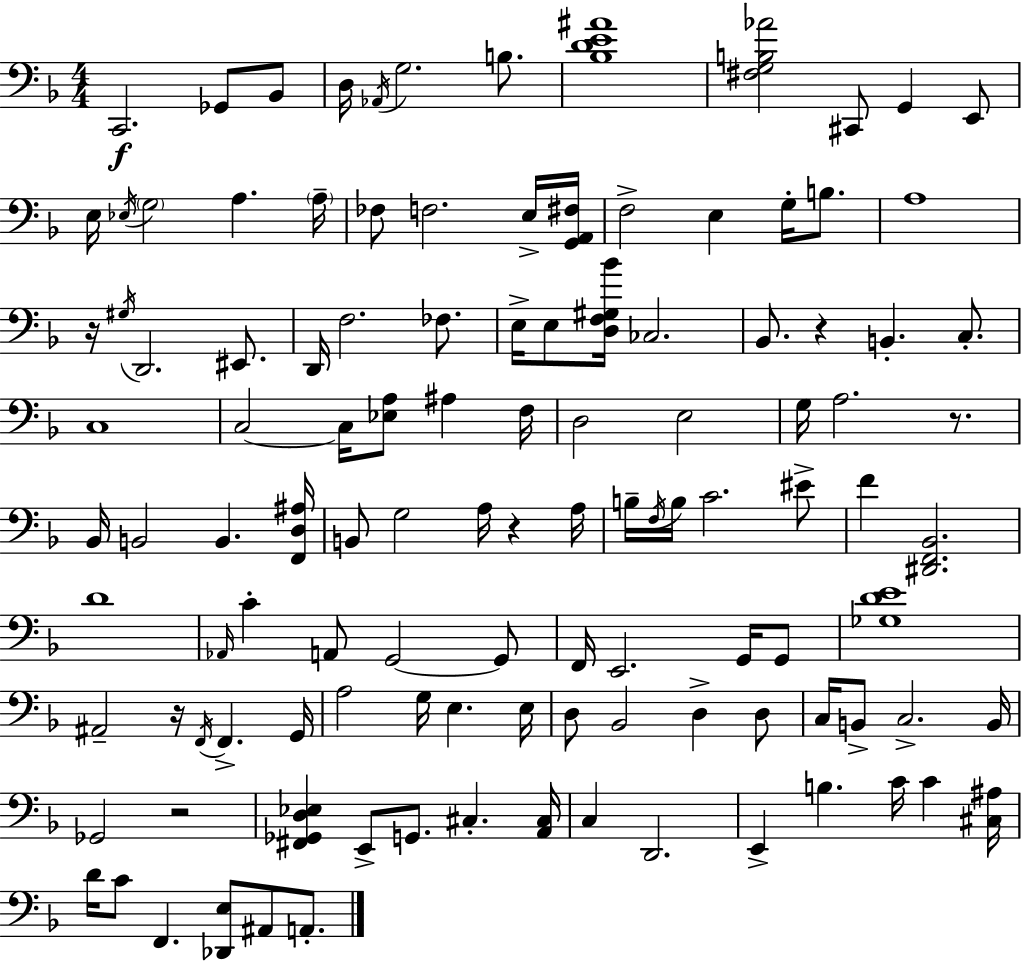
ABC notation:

X:1
T:
M:4/4
L:1/8
K:Dm clef=bass
!f!C,,6 _G,, B,, | D,/2 {/_A,,/2} G,6 =B,3/2 | [B,DE^A]8 | [^F,G,=B,_A]4 ^C,, G,,2 E,, |
E,/2 {/_E,/2} G,4 A,3 !tenuto!A,/2 | _F, =F,6 !accent!E,/2 [G,,A,,^F,]/2 | !accent!F,4 E,2 .G,/2 =B,3/2 | A,8 |
z/2 {/^G,/2} D,,6 ^E,,3/2 | D,,/2 F,6 _F,3/2 | !accent!E,/2 E, [D,F,^G,B]/2 _C,6 | B,,3/2 z2 .=B,,3 .C,3/2 |
C,8 | C,4- C,/2 [_E,A,] ^A,2 F,/2 | D,4 E,4 | G,/2 A,6 z3/2 |
B,,/2 =B,,4 =B,,3 [F,,D,^A,]/2 | =B,, G,4 A,/2 z2 A,/2 | !tenuto!=B,/2 {/F,/2} =B,/2 C6 !accent!^E | F2 [^D,,F,,B,,]6 |
D8 | {_A,,/2} .C2 =A,, G,,4- G,, | F,,/2 E,,6 G,,/2 G,, | [_G,DE]8 |
!tenuto!^A,,4 z/2 {/F,,/2} !accent!F,,3 G,,/2 | A,4 G,/2 E,3 E,/2 | D, B,,4 !accent!D,2 D, | C,/2 !accent!=B,, !accent!C,6 =B,,/2 |
_G,,4 z4 | [^F,,_G,,D,_E,]2 !accent!=E,, =G,,3/2 .^C,3 [A,,^C,]/2 | C,2 D,,6 | !accent!E,,2 =B,3 C/2 C2 [^C,^A,]/2 |
D/2 C F,,3 [_D,,E,] ^A,, .=A,,3/2 |]